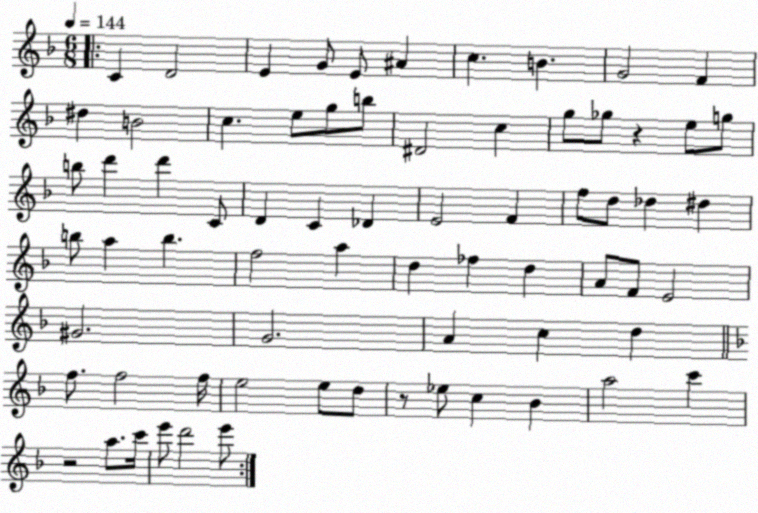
X:1
T:
M:6/8
L:1/8
Q:1/4=144
K:F
|: C2 D4 | E2 G E ^A2 | c3 =B3 | G4 F2 |
^d2 =B4 | c3 e g =b | ^D4 c2 | g _g z2 e =g |
=b d'2 d'2 C | D2 C2 _D2 | E4 F2 | f d _d2 ^d2 |
=b a2 =b3 | f4 a2 | d2 _f2 d2 | A F E4 |
^G6 | G6 | A2 c2 d2 ||
K:F
f3/2 f4 f/2 | e4 e d | z _e c2 B2 | a4 c'2 |
z4 a3/2 c'/2 | e' d'4 e' :|